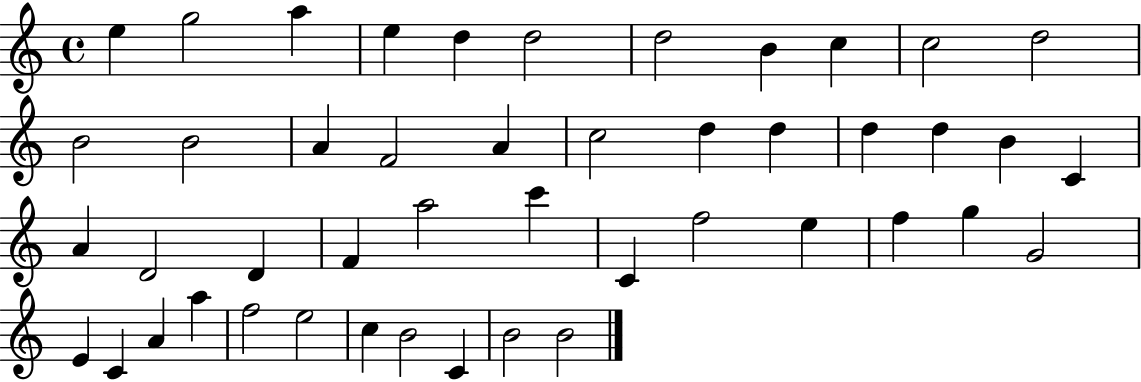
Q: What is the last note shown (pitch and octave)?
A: B4